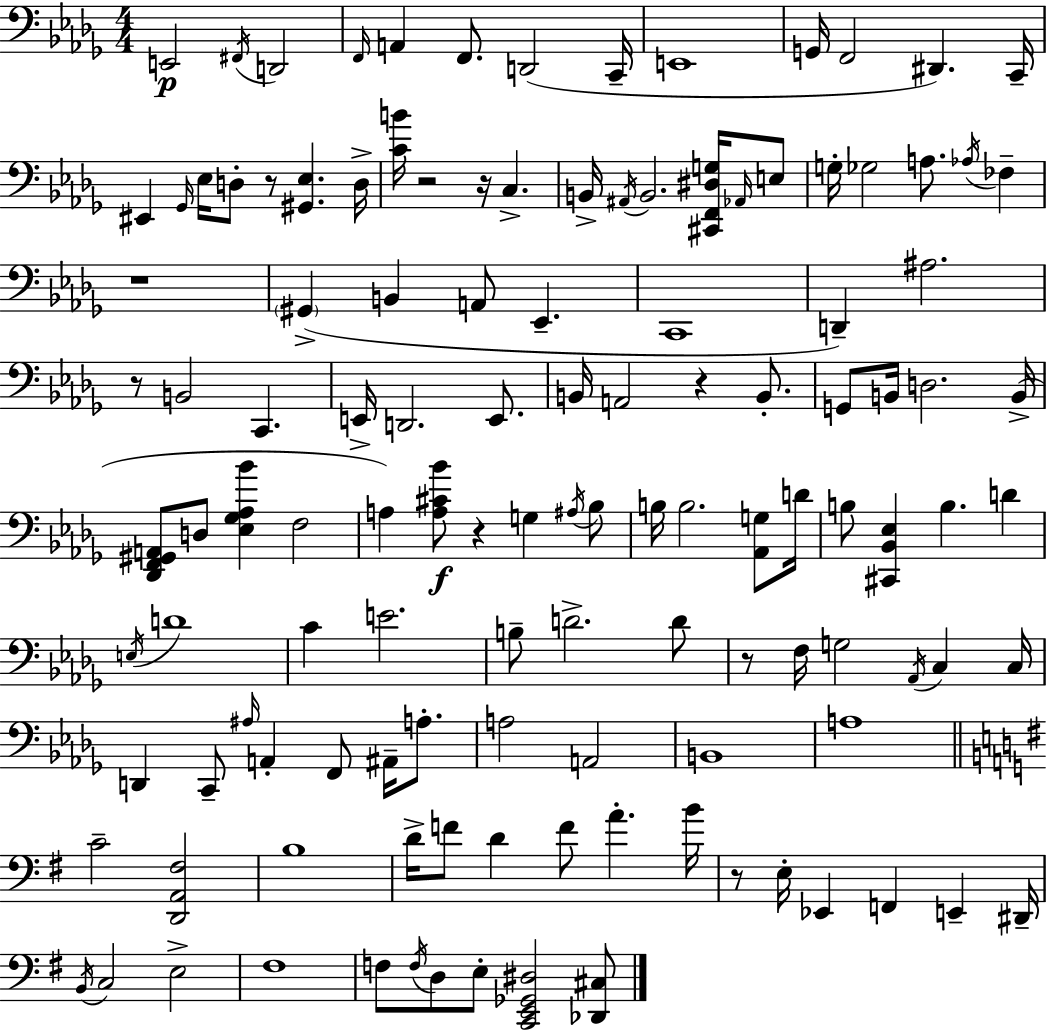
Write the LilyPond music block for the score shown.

{
  \clef bass
  \numericTimeSignature
  \time 4/4
  \key bes \minor
  e,2\p \acciaccatura { fis,16 } d,2 | \grace { f,16 } a,4 f,8. d,2( c,16-- | e,1 | g,16 f,2 dis,4.) c,16-- | \break eis,4 \grace { ges,16 } ees16 d8-. r8 <gis, ees>4. d16-> | <c' b'>16 r2 r16 c4.-> | b,16-> \acciaccatura { ais,16 } b,2. <cis, f, dis g>16 \grace { aes,16 } e8 | g16-. ges2 a8. \acciaccatura { aes16 } fes4-- | \break r1 | \parenthesize gis,4->( b,4 a,8 ees,4.-- | c,1 | d,4--) ais2. | \break r8 b,2 c,4. | e,16-> d,2. e,8. | b,16 a,2 r4 b,8.-. | g,8 b,16 d2. b,16->( | \break <des, f, gis, a,>8 d8 <ees ges aes bes'>4 f2 | a4) <a cis' bes'>8\f r4 g4 \acciaccatura { ais16 } bes8 | b16 b2. <aes, g>8 d'16 | b8 <cis, bes, ees>4 b4. d'4 | \break \acciaccatura { e16 } d'1 | c'4 e'2. | b8-- d'2.-> d'8 | r8 f16 g2 \acciaccatura { aes,16 } c4 c16 | \break d,4 c,8-- \grace { ais16 } a,4-. f,8 ais,16-- a8.-. | a2 a,2 | b,1 | a1 | \break \bar "||" \break \key g \major c'2-- <d, a, fis>2 | b1 | d'16-> f'8 d'4 f'8 a'4.-. b'16 | r8 e16-. ees,4 f,4 e,4-- dis,16-- | \break \acciaccatura { b,16 } c2 e2-> | fis1 | f8 \acciaccatura { f16 } d8 e8-. <c, e, ges, dis>2 <des, cis>8 | \bar "|."
}